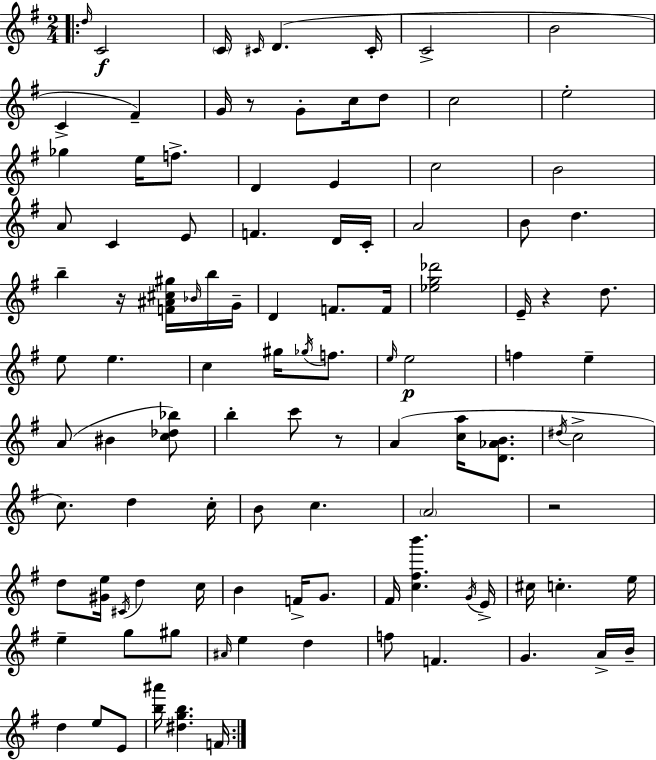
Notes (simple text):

{D5/s} C4/h C4/s {C#4/s} D4/q. C#4/s C4/h B4/h C4/q F#4/q G4/s R/e G4/e C5/s D5/e C5/h E5/h Gb5/q E5/s F5/e. D4/q E4/q C5/h B4/h A4/e C4/q E4/e F4/q. D4/s C4/s A4/h B4/e D5/q. B5/q R/s [F4,A#4,C#5,G#5]/s {Bb4/s} B5/s G4/s D4/q F4/e. F4/s [Eb5,G5,Db6]/h E4/s R/q D5/e. E5/e E5/q. C5/q G#5/s {Gb5/s} F5/e. {E5/s} E5/h F5/q E5/q A4/e B#4/q [C5,Db5,Bb5]/e B5/q C6/e R/e A4/q [C5,A5]/s [D4,Ab4,B4]/e. {D#5/s} C5/h C5/e. D5/q C5/s B4/e C5/q. A4/h R/h D5/e [G#4,E5]/s {C#4/s} D5/q C5/s B4/q F4/s G4/e. F#4/s [C5,F#5,B6]/q. {G4/s} E4/s C#5/s C5/q. E5/s E5/q G5/e G#5/e {A#4/s} E5/q D5/q F5/e F4/q. G4/q. A4/s B4/s D5/q E5/e E4/e [B5,A#6]/s [D#5,G5,B5]/q. F4/s